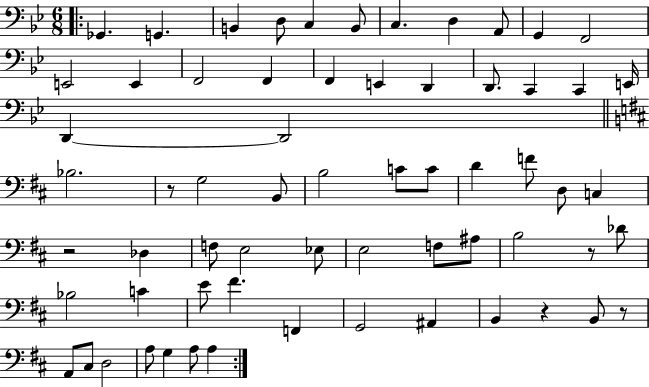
X:1
T:
M:6/8
L:1/8
K:Bb clef=bass
|: _G,,3 =G,,3 | =B,,2 D, C,2 =B,, | C,3 D,2 A,, | G,,2 F,,4 |
=E,,4 =E,,2 | F,,4 F,,2 | F,,2 =E,,2 D,,2 | D,,3/2 C,,2 C,,2 =E,,/2 |
D,,2- D,,4 ||
K:D clef=bass
_B,6 | z G,4 B,, | B,4 =C =C | D2 =F D, =C,2 |
z4 _D,2 | =F, E,4 _E, | E,4 =F, ^A, | B,4 z _D |
_B,4 =C2 | E F3 =F,,2 | G,,4 ^A,,2 | B,,2 z2 B,, z |
A,, C, D,4 | A, G,2 A, A,2 :|